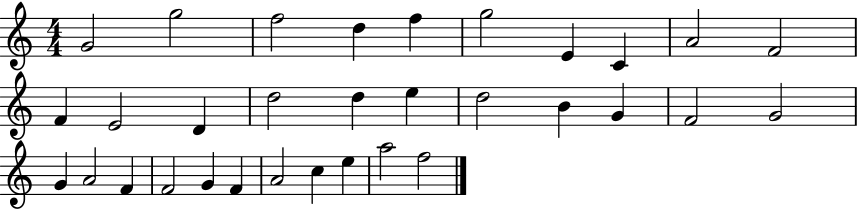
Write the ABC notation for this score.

X:1
T:
M:4/4
L:1/8
K:C
G4 g4 | f4 d2 f2 | g4 E2 C2 | A4 F4 |
F2 E4 D2 | d4 d2 e2 | d4 B2 G2 | F4 G4 |
G2 A4 F2 | F4 G2 F2 | A4 c2 e2 | a4 f4 |]